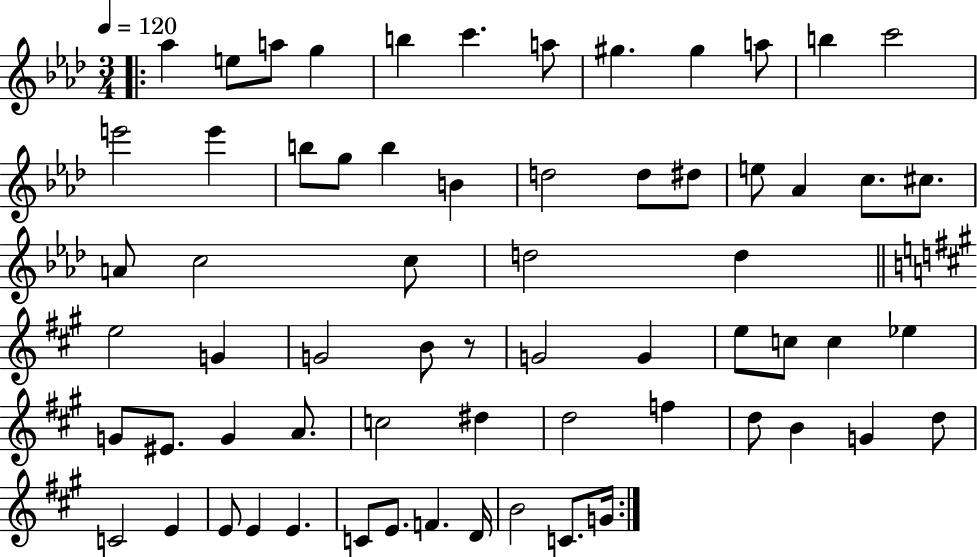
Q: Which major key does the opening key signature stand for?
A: Ab major